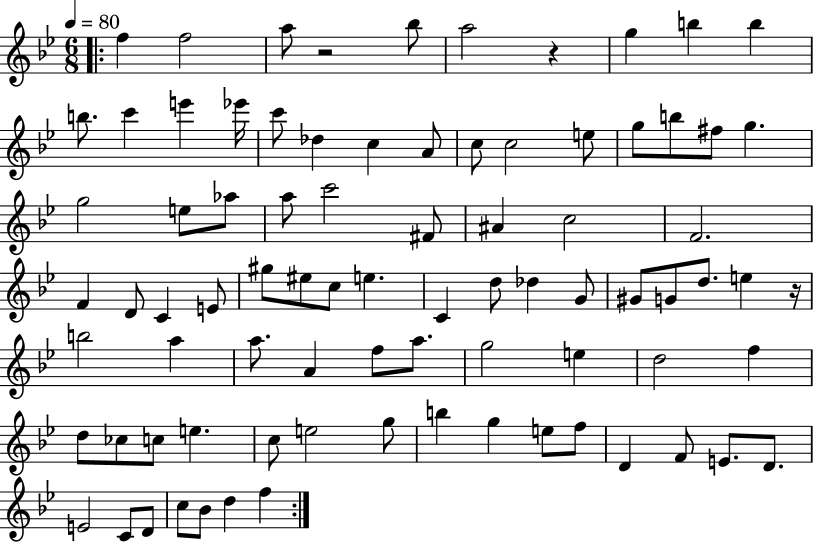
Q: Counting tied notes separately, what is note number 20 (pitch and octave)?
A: G5